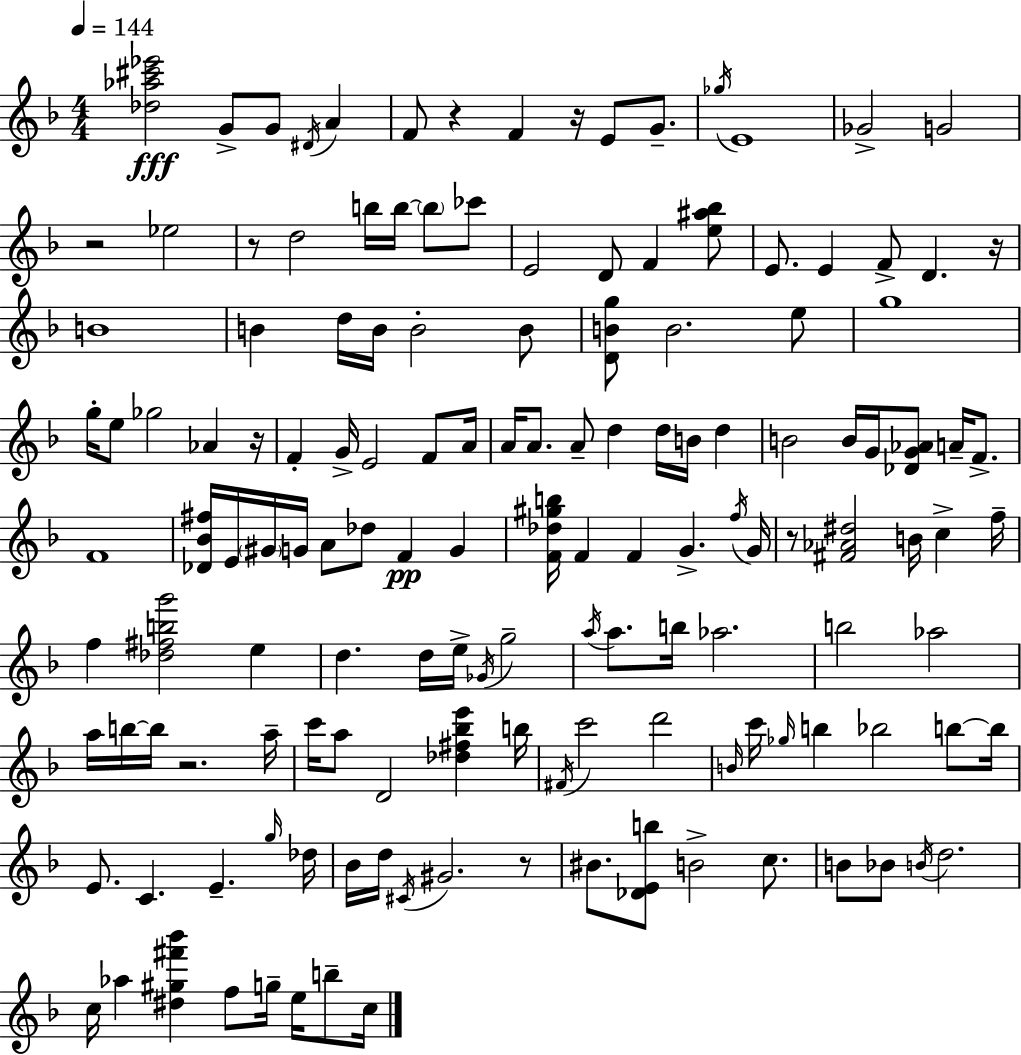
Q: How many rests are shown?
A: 9